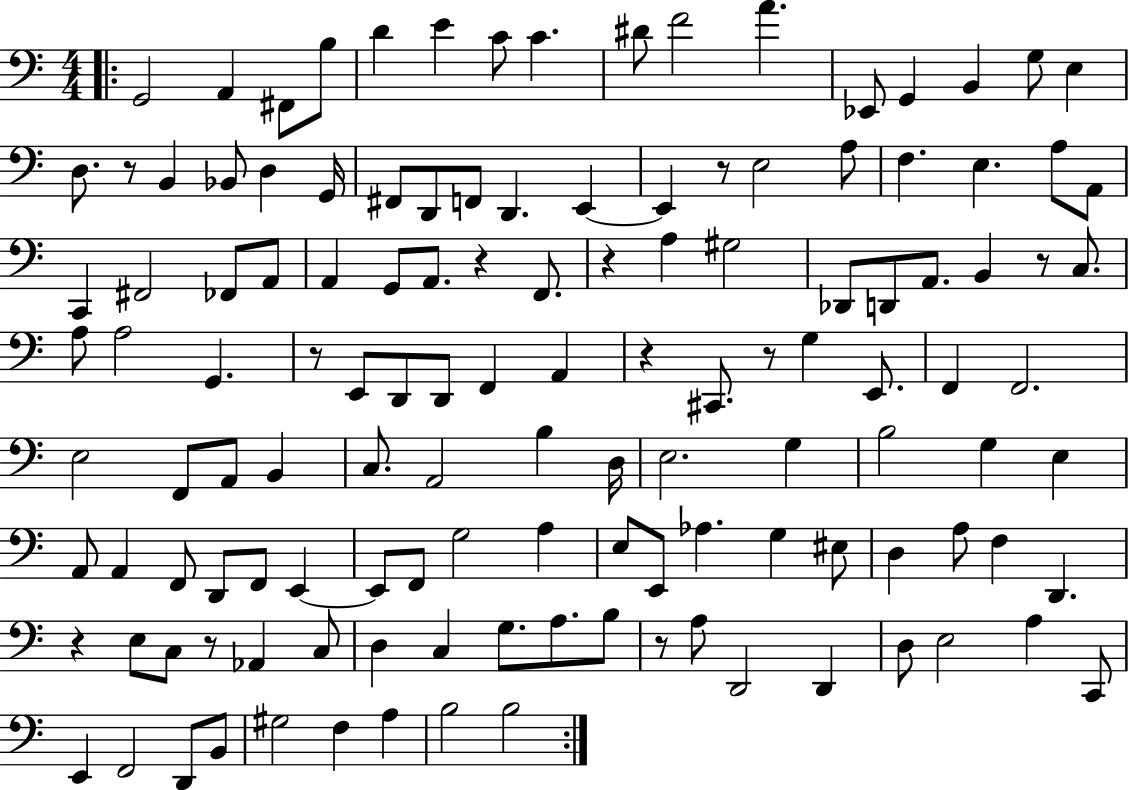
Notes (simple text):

G2/h A2/q F#2/e B3/e D4/q E4/q C4/e C4/q. D#4/e F4/h A4/q. Eb2/e G2/q B2/q G3/e E3/q D3/e. R/e B2/q Bb2/e D3/q G2/s F#2/e D2/e F2/e D2/q. E2/q E2/q R/e E3/h A3/e F3/q. E3/q. A3/e A2/e C2/q F#2/h Fb2/e A2/e A2/q G2/e A2/e. R/q F2/e. R/q A3/q G#3/h Db2/e D2/e A2/e. B2/q R/e C3/e. A3/e A3/h G2/q. R/e E2/e D2/e D2/e F2/q A2/q R/q C#2/e. R/e G3/q E2/e. F2/q F2/h. E3/h F2/e A2/e B2/q C3/e. A2/h B3/q D3/s E3/h. G3/q B3/h G3/q E3/q A2/e A2/q F2/e D2/e F2/e E2/q E2/e F2/e G3/h A3/q E3/e E2/e Ab3/q. G3/q E#3/e D3/q A3/e F3/q D2/q. R/q E3/e C3/e R/e Ab2/q C3/e D3/q C3/q G3/e. A3/e. B3/e R/e A3/e D2/h D2/q D3/e E3/h A3/q C2/e E2/q F2/h D2/e B2/e G#3/h F3/q A3/q B3/h B3/h